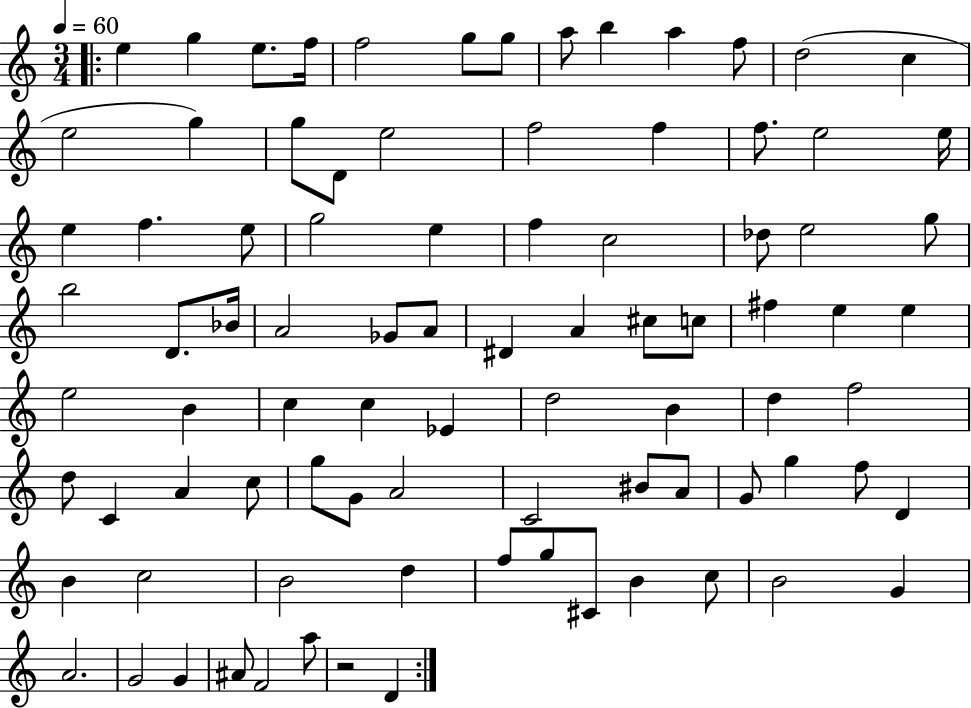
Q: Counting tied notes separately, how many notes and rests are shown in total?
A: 88